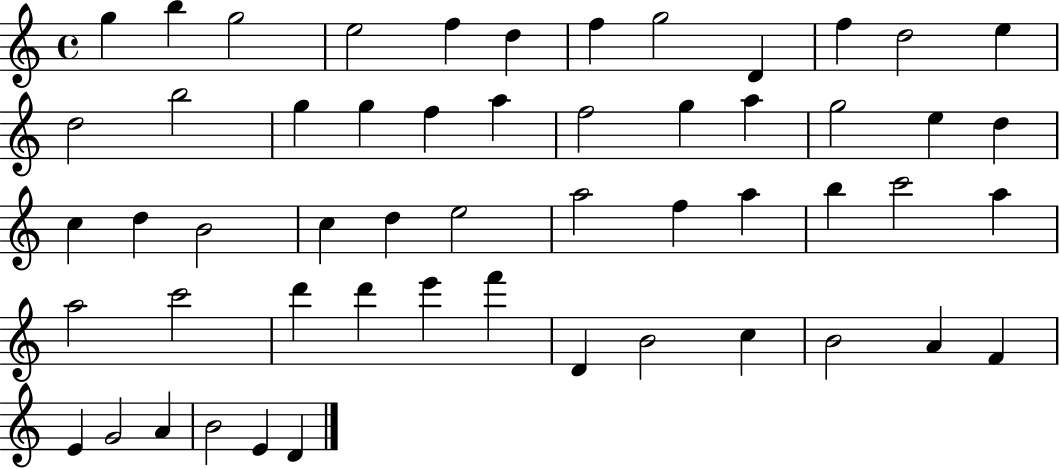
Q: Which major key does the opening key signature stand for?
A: C major